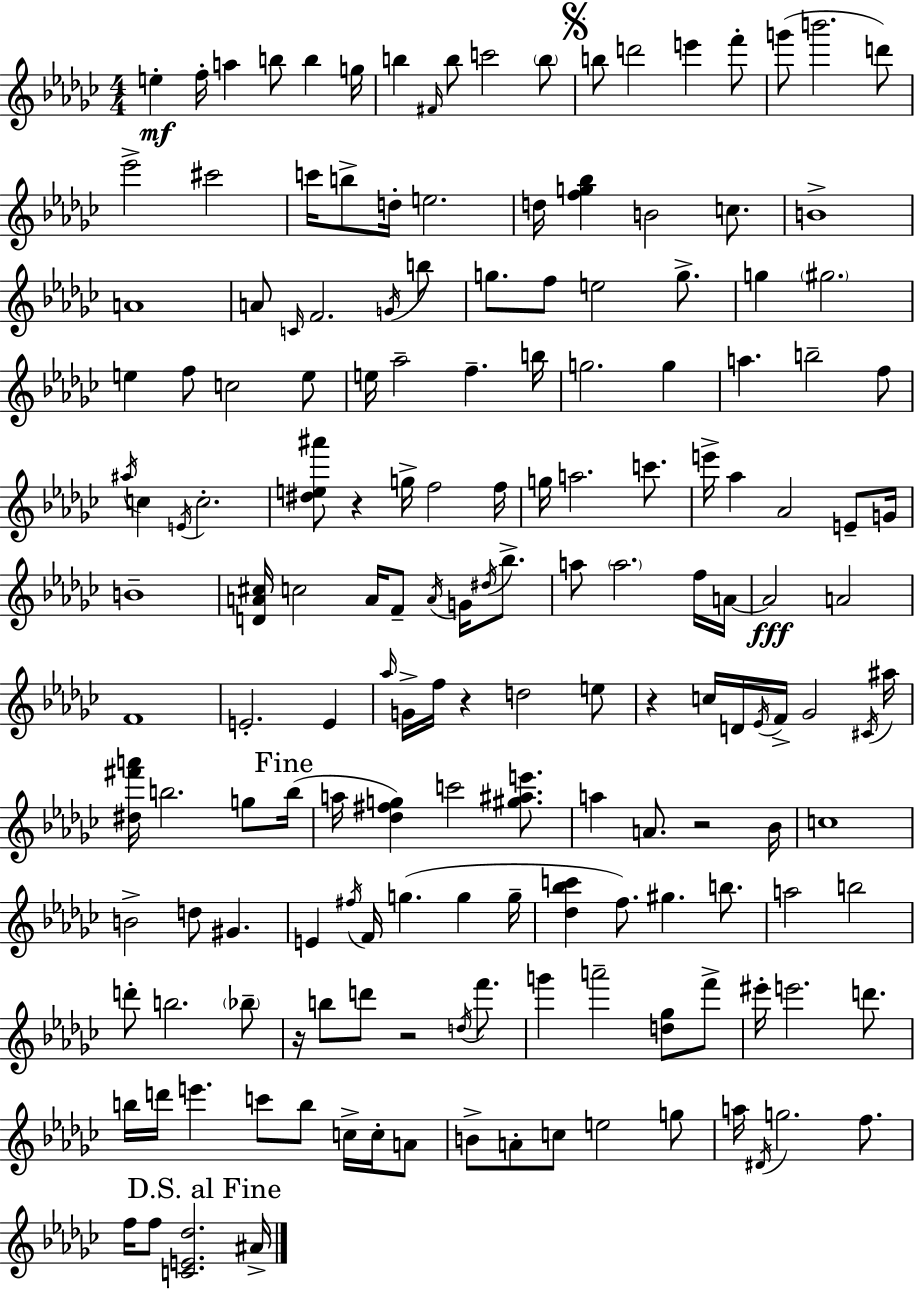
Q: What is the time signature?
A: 4/4